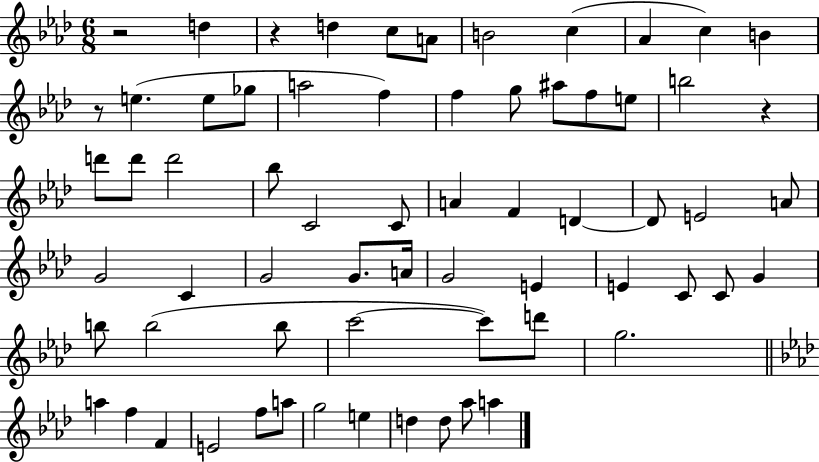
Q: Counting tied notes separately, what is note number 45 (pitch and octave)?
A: B5